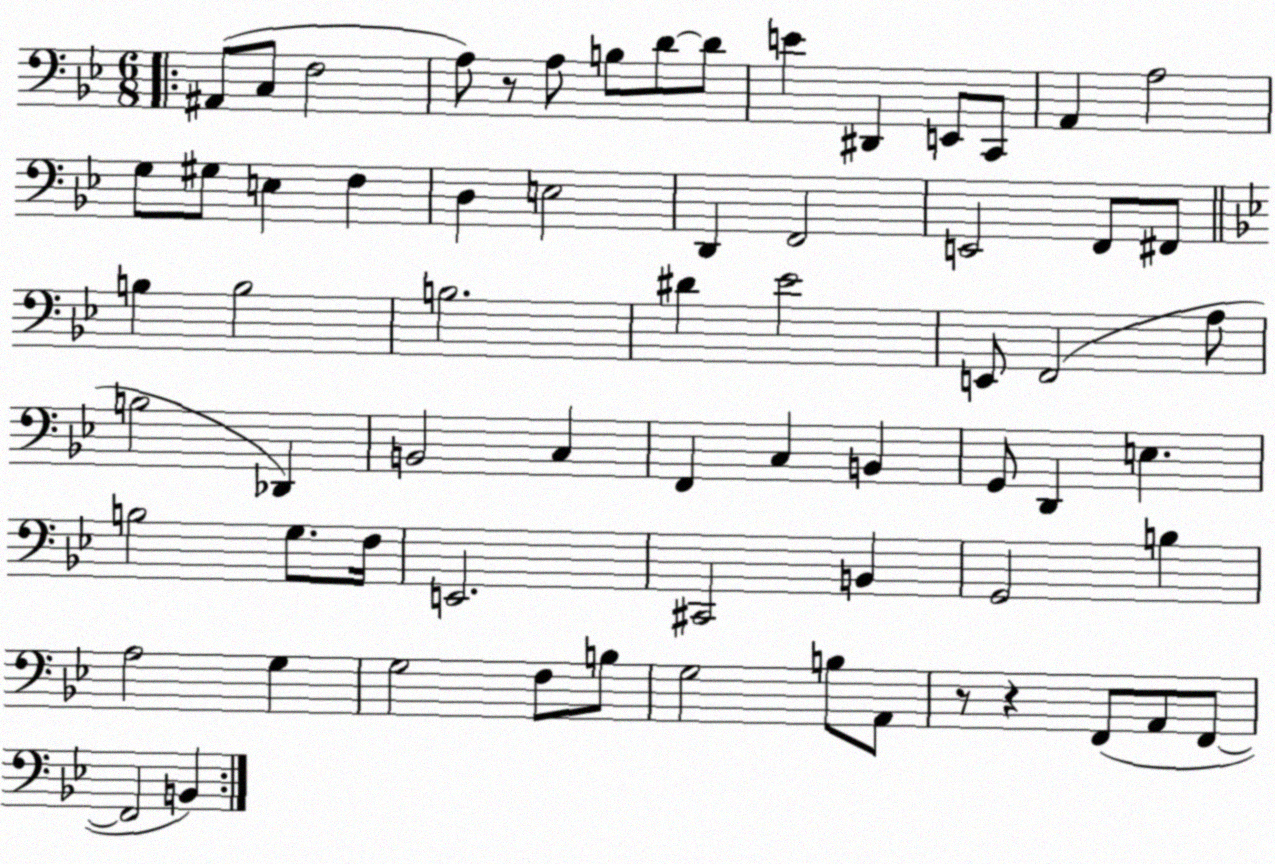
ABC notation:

X:1
T:
M:6/8
L:1/8
K:Bb clef=bass
|: (^A,, C, F,4 | A,) z A, =B, D- D | =E2 ^D,,2 =E,, C,, | A,,2 A,4 |
G, ^G, =E,2 F,2 | D,2 =E,4 | D,,2 F,,4 | =E,,4 F,, ^F,, ||
K:Bb clef=bass
=B,2 =B,4 | =B,6 | ^D2 E4 | =E,, (F,,4 A, |
=B,4 _D,,2) | =B,,4 C,2 | F,,2 C,2 =B,,2 | G,, D,,2 =E,3 |
=B,4 G,3/2 F,/2 | =E,,6 | ^C,,4 =B,,2 | G,,4 =B,2 |
A,4 G,2 | G,4 F, =B, | G,4 =B, A,, | z z2 (F,, A,, F,,- |
F,,4 =B,,2) :|